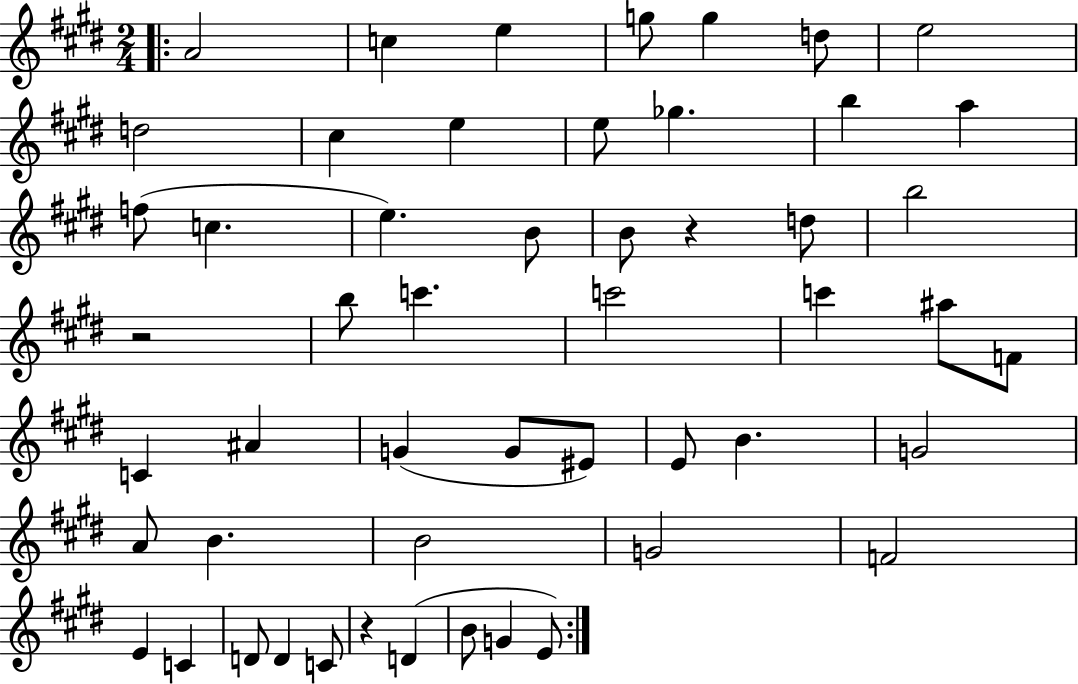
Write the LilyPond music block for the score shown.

{
  \clef treble
  \numericTimeSignature
  \time 2/4
  \key e \major
  \repeat volta 2 { \bar ".|:" a'2 | c''4 e''4 | g''8 g''4 d''8 | e''2 | \break d''2 | cis''4 e''4 | e''8 ges''4. | b''4 a''4 | \break f''8( c''4. | e''4.) b'8 | b'8 r4 d''8 | b''2 | \break r2 | b''8 c'''4. | c'''2 | c'''4 ais''8 f'8 | \break c'4 ais'4 | g'4( g'8 eis'8) | e'8 b'4. | g'2 | \break a'8 b'4. | b'2 | g'2 | f'2 | \break e'4 c'4 | d'8 d'4 c'8 | r4 d'4( | b'8 g'4 e'8) | \break }
}